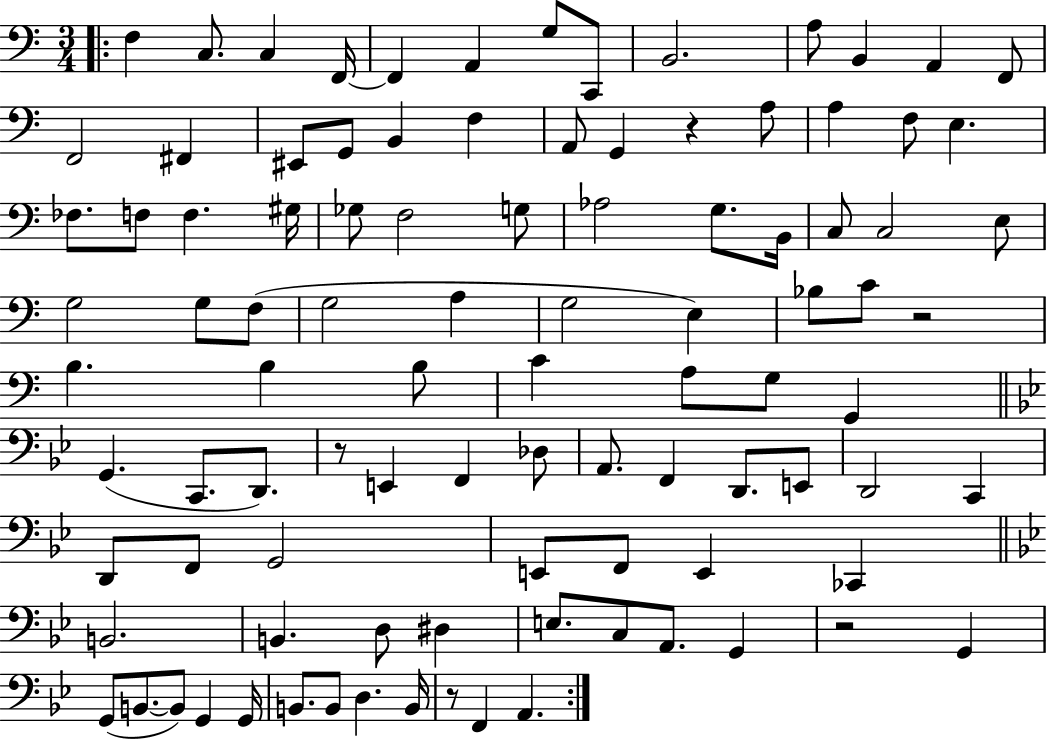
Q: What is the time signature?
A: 3/4